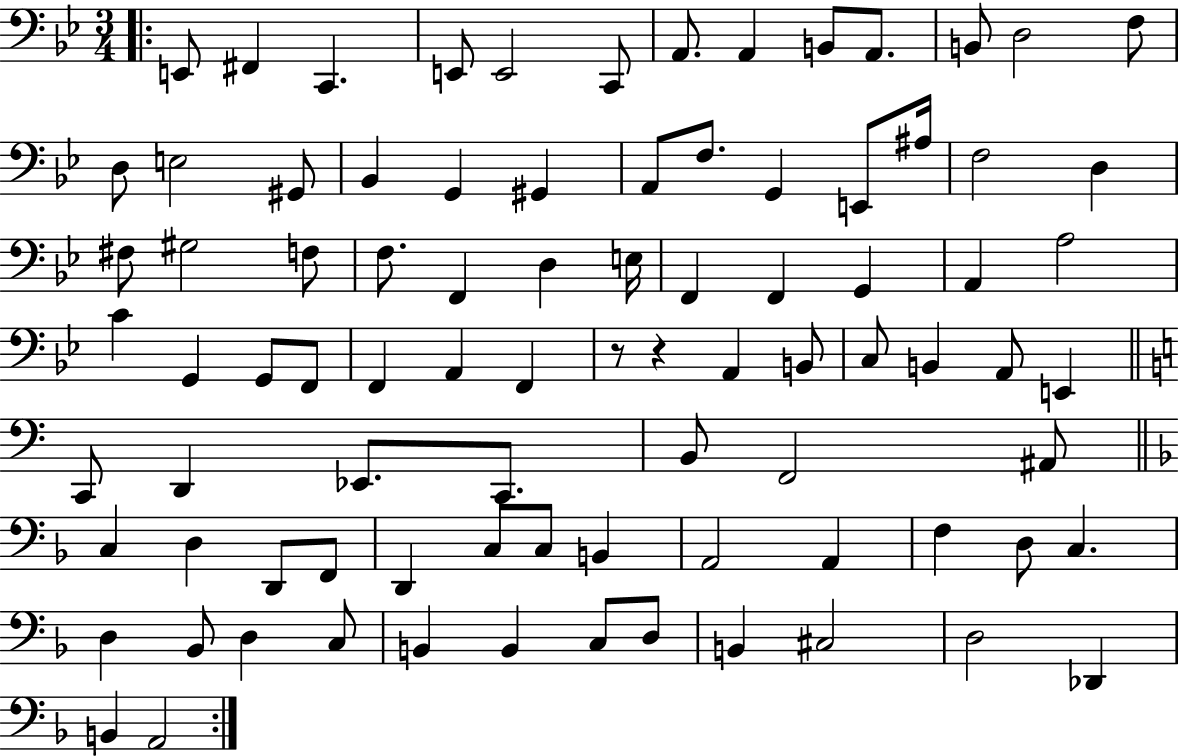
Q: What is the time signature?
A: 3/4